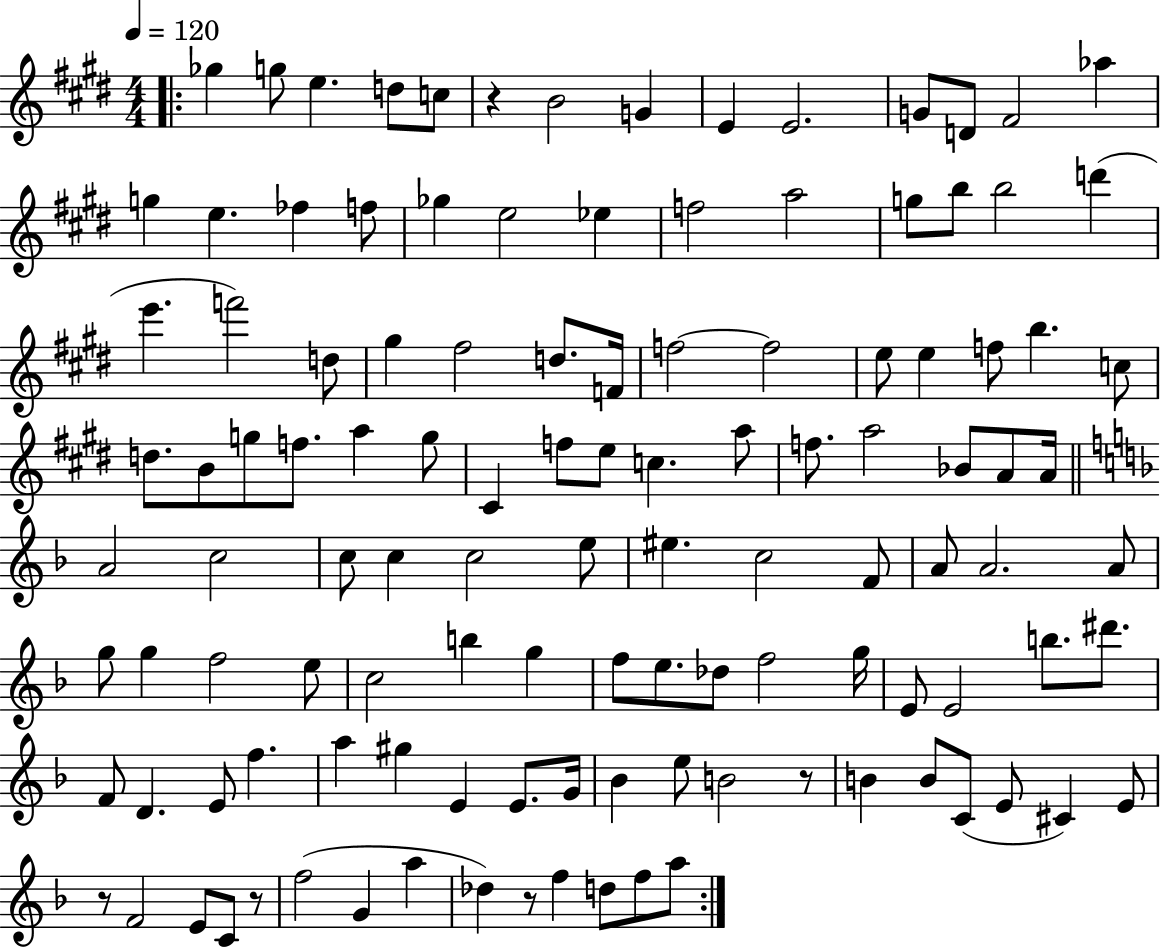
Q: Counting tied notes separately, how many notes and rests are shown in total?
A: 118